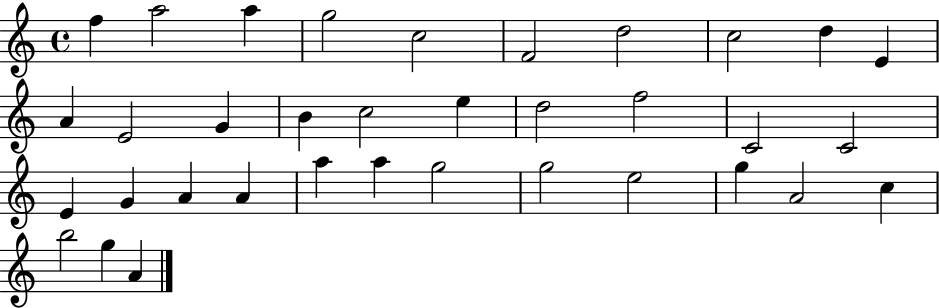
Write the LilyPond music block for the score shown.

{
  \clef treble
  \time 4/4
  \defaultTimeSignature
  \key c \major
  f''4 a''2 a''4 | g''2 c''2 | f'2 d''2 | c''2 d''4 e'4 | \break a'4 e'2 g'4 | b'4 c''2 e''4 | d''2 f''2 | c'2 c'2 | \break e'4 g'4 a'4 a'4 | a''4 a''4 g''2 | g''2 e''2 | g''4 a'2 c''4 | \break b''2 g''4 a'4 | \bar "|."
}